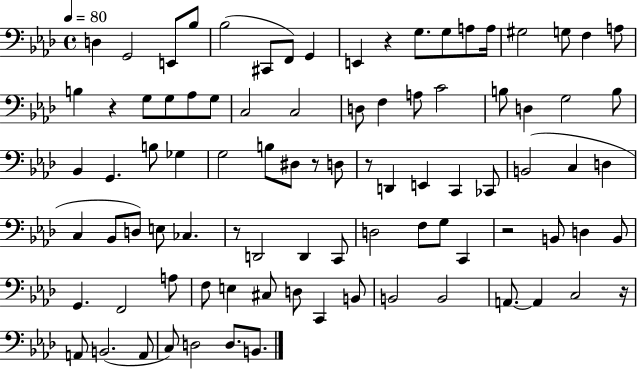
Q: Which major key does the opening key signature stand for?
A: Ab major